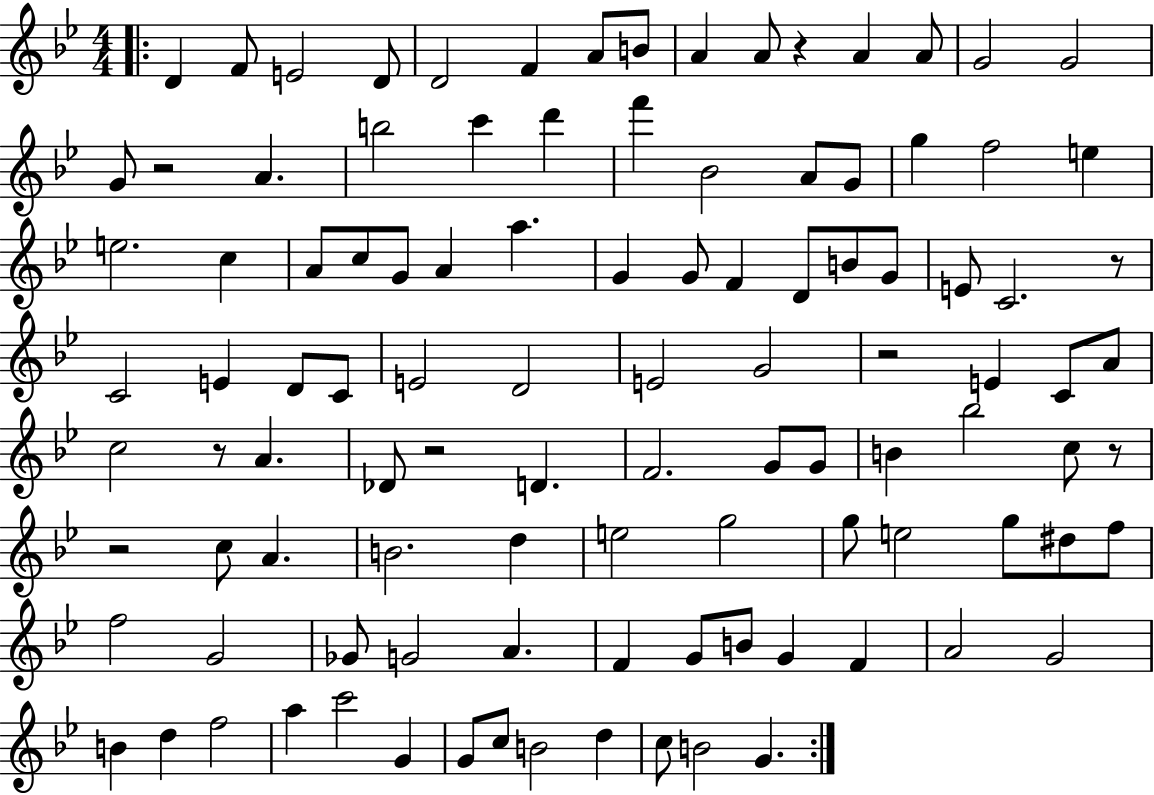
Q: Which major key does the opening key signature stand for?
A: Bb major